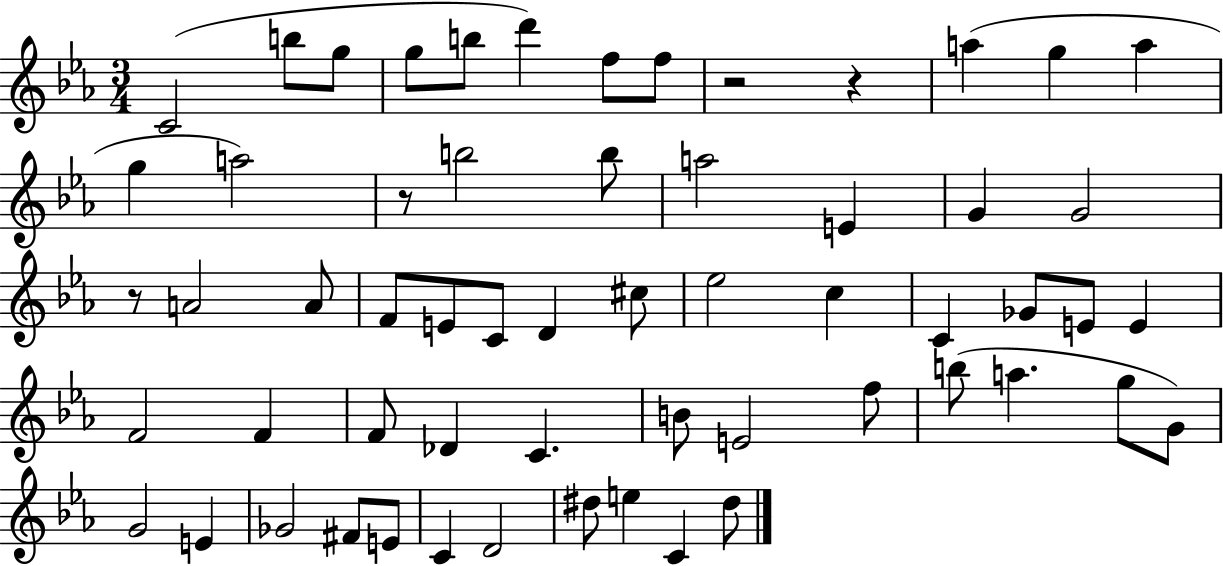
{
  \clef treble
  \numericTimeSignature
  \time 3/4
  \key ees \major
  c'2( b''8 g''8 | g''8 b''8 d'''4) f''8 f''8 | r2 r4 | a''4( g''4 a''4 | \break g''4 a''2) | r8 b''2 b''8 | a''2 e'4 | g'4 g'2 | \break r8 a'2 a'8 | f'8 e'8 c'8 d'4 cis''8 | ees''2 c''4 | c'4 ges'8 e'8 e'4 | \break f'2 f'4 | f'8 des'4 c'4. | b'8 e'2 f''8 | b''8( a''4. g''8 g'8) | \break g'2 e'4 | ges'2 fis'8 e'8 | c'4 d'2 | dis''8 e''4 c'4 dis''8 | \break \bar "|."
}